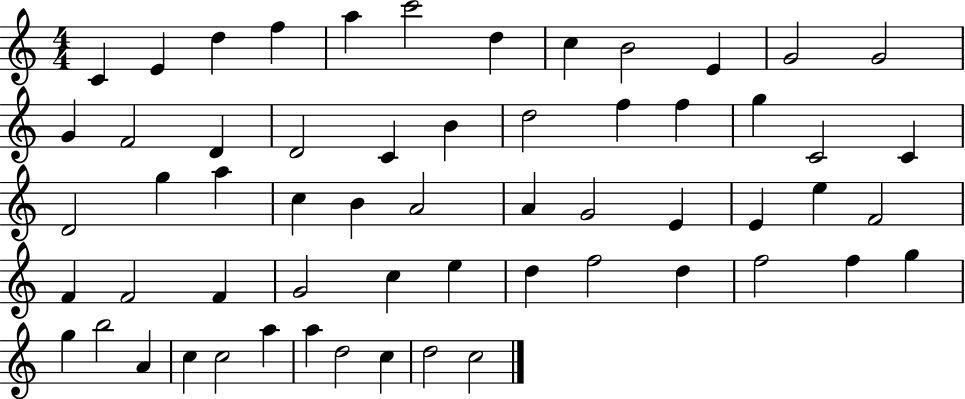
X:1
T:
M:4/4
L:1/8
K:C
C2 E2 d2 f2 | a2 c'4 d2 | c2 B4 E2 | G4 G4 |
G2 F4 D2 | D4 C2 B2 | d4 f2 f2 | g2 C4 C2 |
D4 g2 a2 | c2 B2 A4 | A2 G4 E2 | E2 e2 F4 |
F2 F4 F2 | G4 c2 e2 | d2 f4 d2 | f4 f2 g2 |
g2 b4 A2 | c2 c4 a2 | a2 d4 c2 | d4 c4 |]